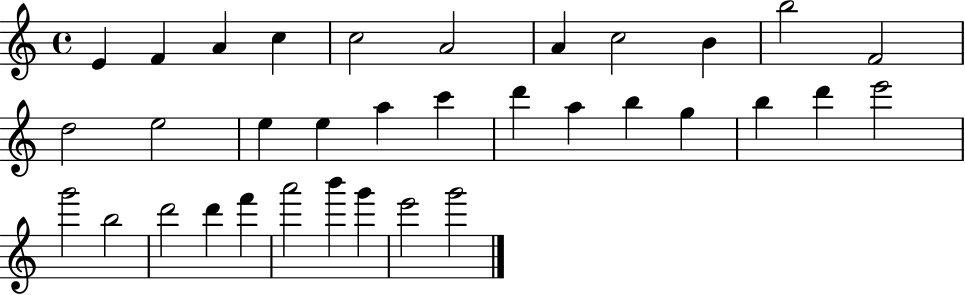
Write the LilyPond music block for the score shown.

{
  \clef treble
  \time 4/4
  \defaultTimeSignature
  \key c \major
  e'4 f'4 a'4 c''4 | c''2 a'2 | a'4 c''2 b'4 | b''2 f'2 | \break d''2 e''2 | e''4 e''4 a''4 c'''4 | d'''4 a''4 b''4 g''4 | b''4 d'''4 e'''2 | \break g'''2 b''2 | d'''2 d'''4 f'''4 | a'''2 b'''4 g'''4 | e'''2 g'''2 | \break \bar "|."
}